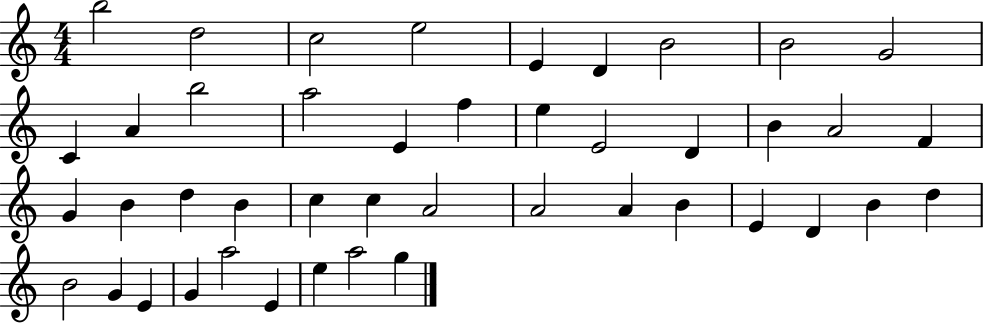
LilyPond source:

{
  \clef treble
  \numericTimeSignature
  \time 4/4
  \key c \major
  b''2 d''2 | c''2 e''2 | e'4 d'4 b'2 | b'2 g'2 | \break c'4 a'4 b''2 | a''2 e'4 f''4 | e''4 e'2 d'4 | b'4 a'2 f'4 | \break g'4 b'4 d''4 b'4 | c''4 c''4 a'2 | a'2 a'4 b'4 | e'4 d'4 b'4 d''4 | \break b'2 g'4 e'4 | g'4 a''2 e'4 | e''4 a''2 g''4 | \bar "|."
}